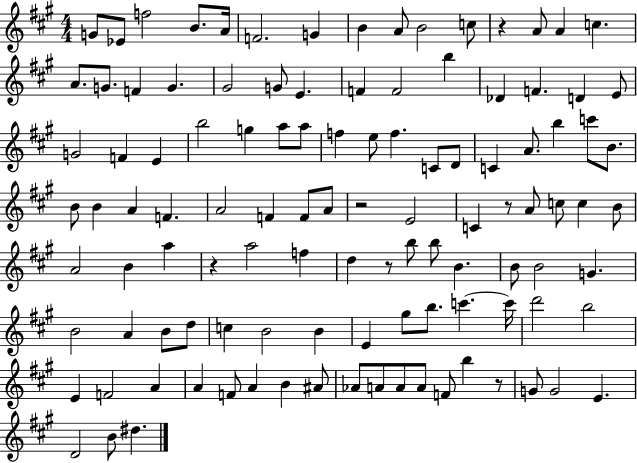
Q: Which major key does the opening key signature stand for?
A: A major